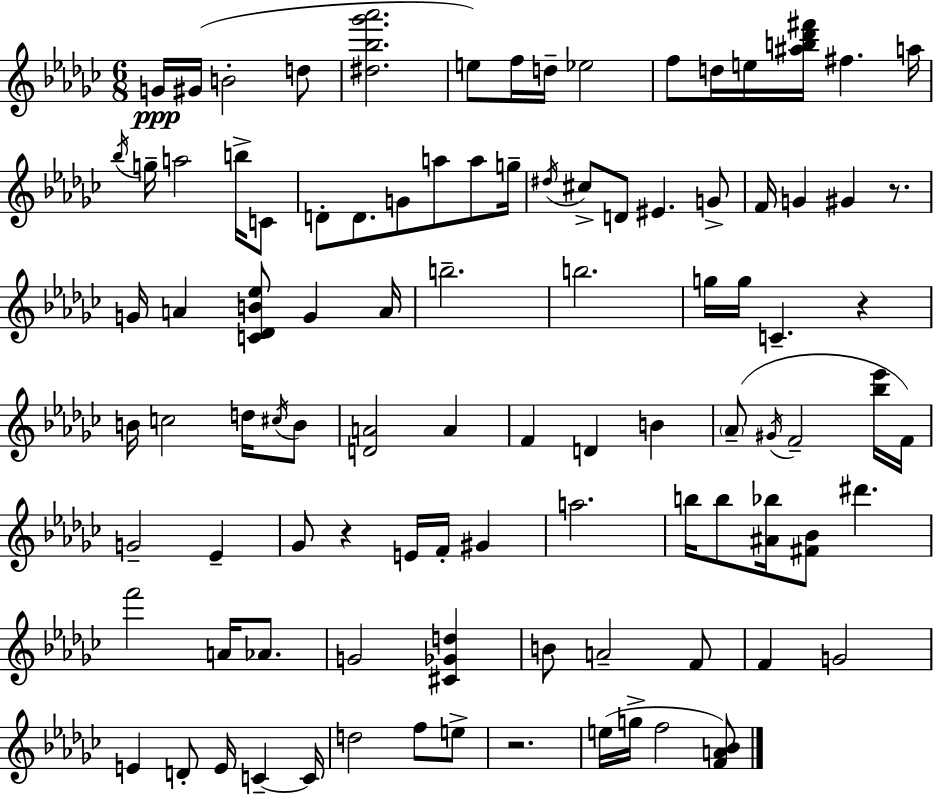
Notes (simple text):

G4/s G#4/s B4/h D5/e [D#5,Bb5,Gb6,Ab6]/h. E5/e F5/s D5/s Eb5/h F5/e D5/s E5/s [A#5,B5,Db6,F#6]/s F#5/q. A5/s {Bb5/s} G5/s A5/h B5/s C4/e D4/e D4/e. G4/e A5/e A5/e G5/s {D#5/s} C#5/e D4/e E#4/q. G4/e F4/s G4/q G#4/q R/e. G4/s A4/q [C4,Db4,B4,Eb5]/e G4/q A4/s B5/h. B5/h. G5/s G5/s C4/q. R/q B4/s C5/h D5/s {C#5/s} B4/e [D4,A4]/h A4/q F4/q D4/q B4/q Ab4/e {G#4/s} F4/h [Bb5,Eb6]/s F4/s G4/h Eb4/q Gb4/e R/q E4/s F4/s G#4/q A5/h. B5/s B5/e [A#4,Bb5]/s [F#4,Bb4]/e D#6/q. F6/h A4/s Ab4/e. G4/h [C#4,Gb4,D5]/q B4/e A4/h F4/e F4/q G4/h E4/q D4/e E4/s C4/q C4/s D5/h F5/e E5/e R/h. E5/s G5/s F5/h [F4,A4,Bb4]/e